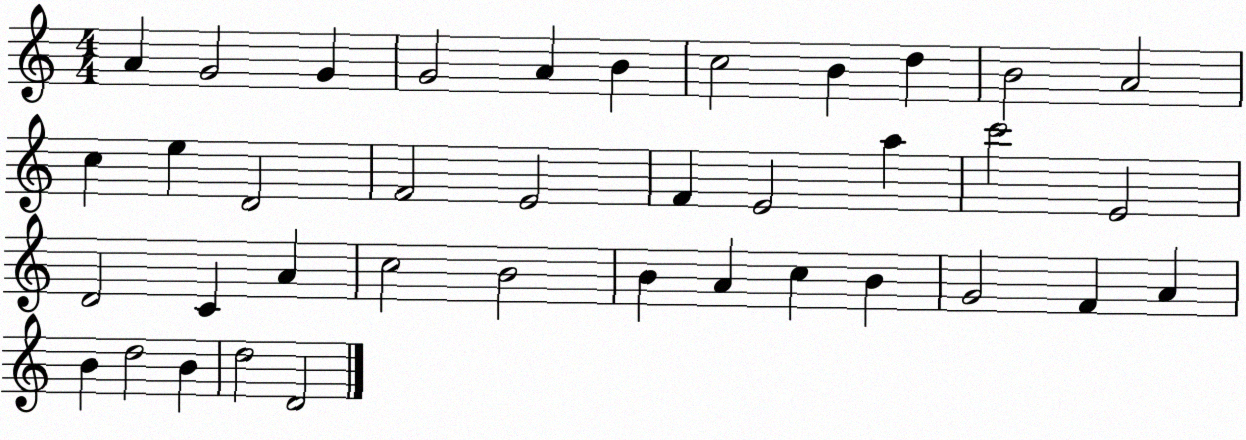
X:1
T:
M:4/4
L:1/8
K:C
A2 G4 G2 | G4 A2 B2 | c4 B2 d2 | B4 A4 |
c2 e2 D4 | F4 E4 | F2 E4 a2 | c'4 E4 |
D4 C2 A2 | c4 B4 | B2 A2 c2 B2 | G4 F2 A2 |
B2 d4 B2 | d4 D4 |]